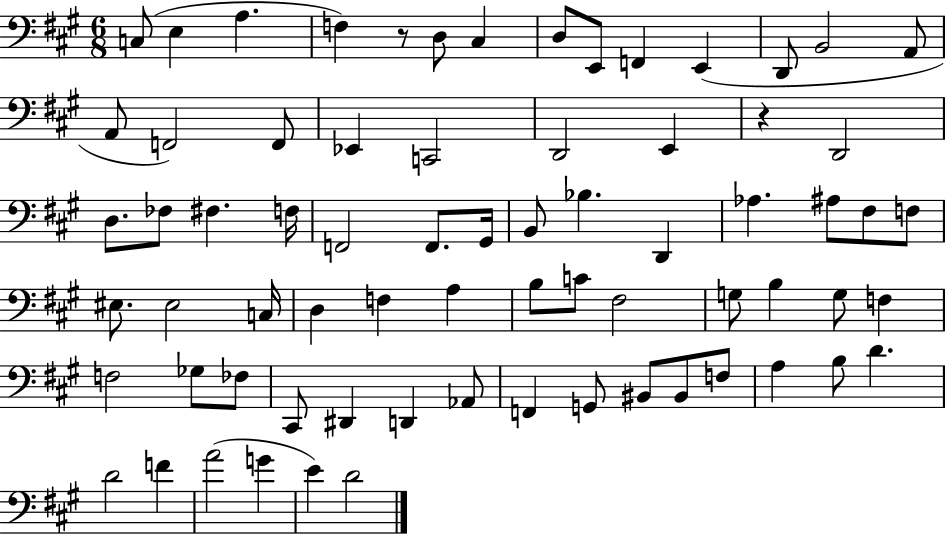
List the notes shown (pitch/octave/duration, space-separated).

C3/e E3/q A3/q. F3/q R/e D3/e C#3/q D3/e E2/e F2/q E2/q D2/e B2/h A2/e A2/e F2/h F2/e Eb2/q C2/h D2/h E2/q R/q D2/h D3/e. Fb3/e F#3/q. F3/s F2/h F2/e. G#2/s B2/e Bb3/q. D2/q Ab3/q. A#3/e F#3/e F3/e E#3/e. E#3/h C3/s D3/q F3/q A3/q B3/e C4/e F#3/h G3/e B3/q G3/e F3/q F3/h Gb3/e Fb3/e C#2/e D#2/q D2/q Ab2/e F2/q G2/e B#2/e B#2/e F3/e A3/q B3/e D4/q. D4/h F4/q A4/h G4/q E4/q D4/h